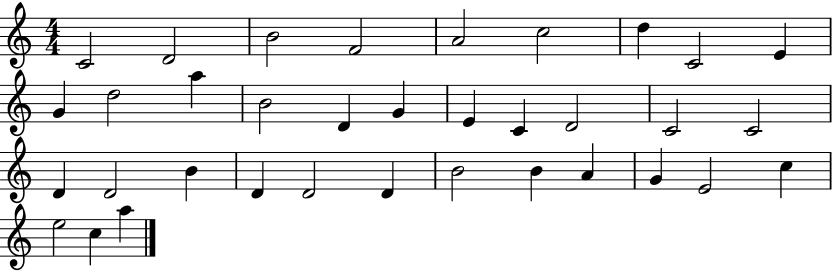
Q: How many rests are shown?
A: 0